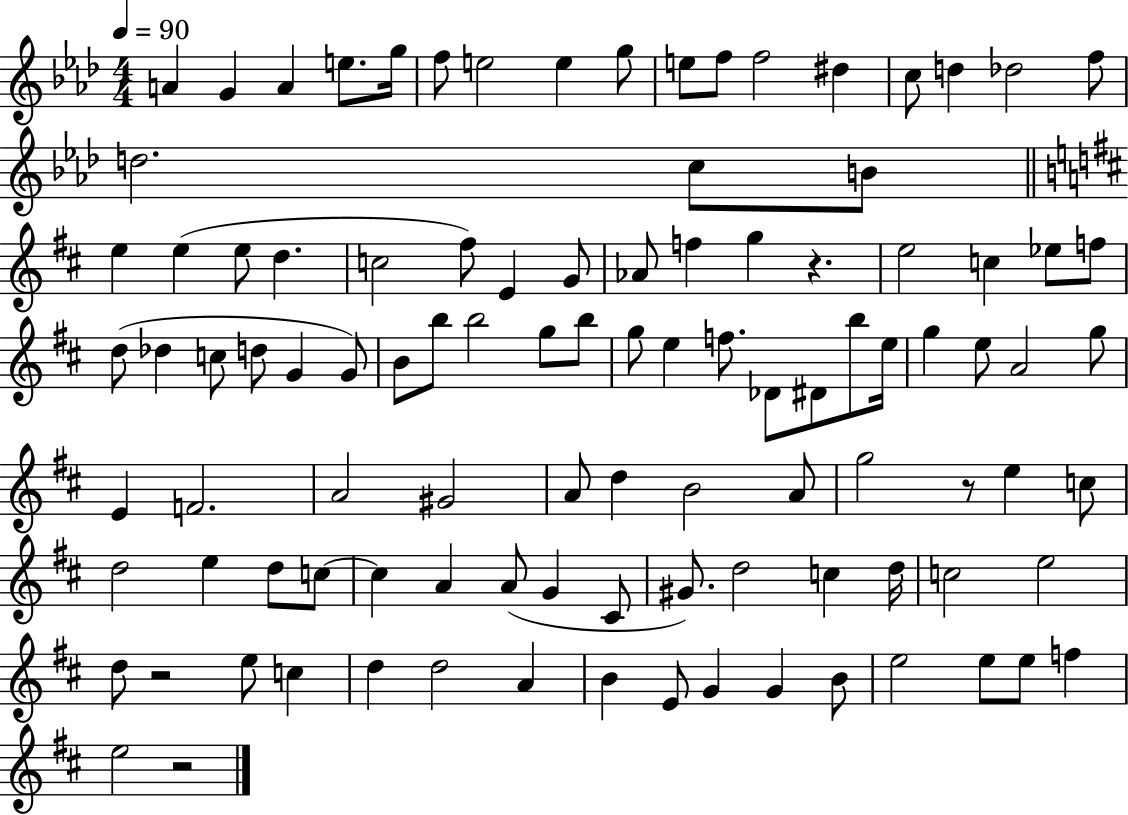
{
  \clef treble
  \numericTimeSignature
  \time 4/4
  \key aes \major
  \tempo 4 = 90
  a'4 g'4 a'4 e''8. g''16 | f''8 e''2 e''4 g''8 | e''8 f''8 f''2 dis''4 | c''8 d''4 des''2 f''8 | \break d''2. c''8 b'8 | \bar "||" \break \key d \major e''4 e''4( e''8 d''4. | c''2 fis''8) e'4 g'8 | aes'8 f''4 g''4 r4. | e''2 c''4 ees''8 f''8 | \break d''8( des''4 c''8 d''8 g'4 g'8) | b'8 b''8 b''2 g''8 b''8 | g''8 e''4 f''8. des'8 dis'8 b''8 e''16 | g''4 e''8 a'2 g''8 | \break e'4 f'2. | a'2 gis'2 | a'8 d''4 b'2 a'8 | g''2 r8 e''4 c''8 | \break d''2 e''4 d''8 c''8~ | c''4 a'4 a'8( g'4 cis'8 | gis'8.) d''2 c''4 d''16 | c''2 e''2 | \break d''8 r2 e''8 c''4 | d''4 d''2 a'4 | b'4 e'8 g'4 g'4 b'8 | e''2 e''8 e''8 f''4 | \break e''2 r2 | \bar "|."
}